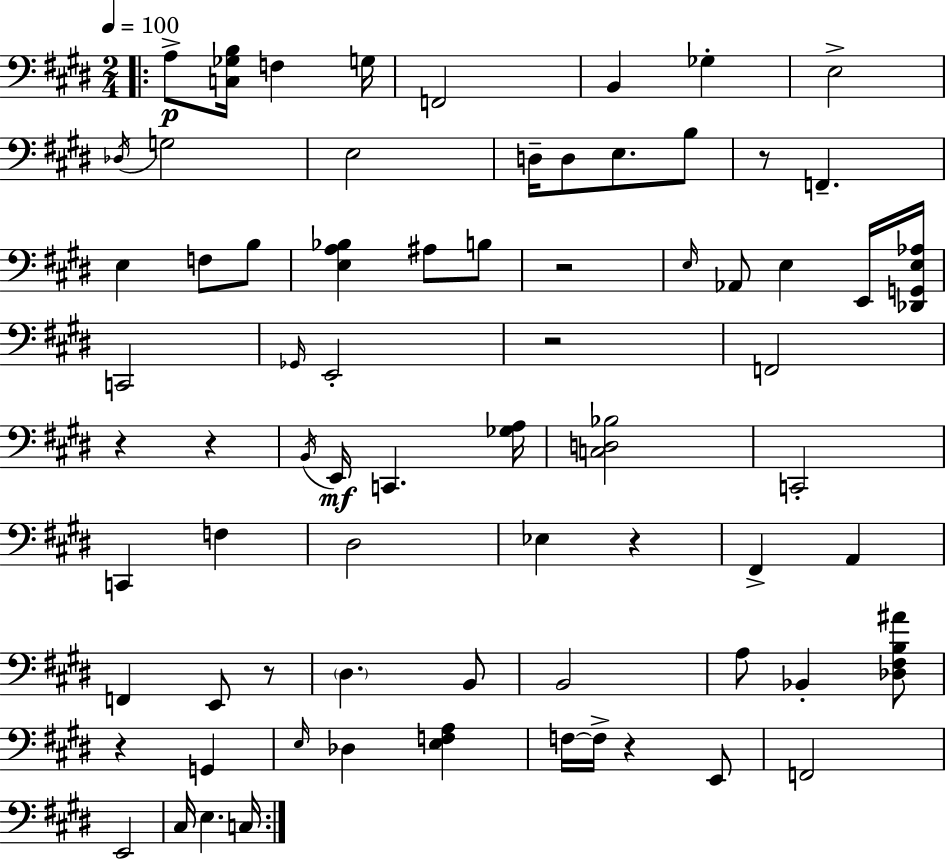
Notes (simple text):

A3/e [C3,Gb3,B3]/s F3/q G3/s F2/h B2/q Gb3/q E3/h {Db3/s} G3/h E3/h D3/s D3/e E3/e. B3/e R/e F2/q. E3/q F3/e B3/e [E3,A3,Bb3]/q A#3/e B3/e R/h {E3/s} Ab2/e E3/q E2/s [Db2,G2,E3,Ab3]/s C2/h {Gb2/s} E2/h R/h F2/h R/q R/q {B2/s} E2/s C2/q. [Gb3,A3]/s [C3,D3,Bb3]/h C2/h C2/q F3/q D#3/h Eb3/q R/q F#2/q A2/q F2/q E2/e R/e D#3/q. B2/e B2/h A3/e Bb2/q [Db3,F#3,B3,A#4]/e R/q G2/q {E3/s} Db3/q [E3,F3,A3]/q F3/s F3/s R/q E2/e F2/h E2/h C#3/s E3/q. C3/s